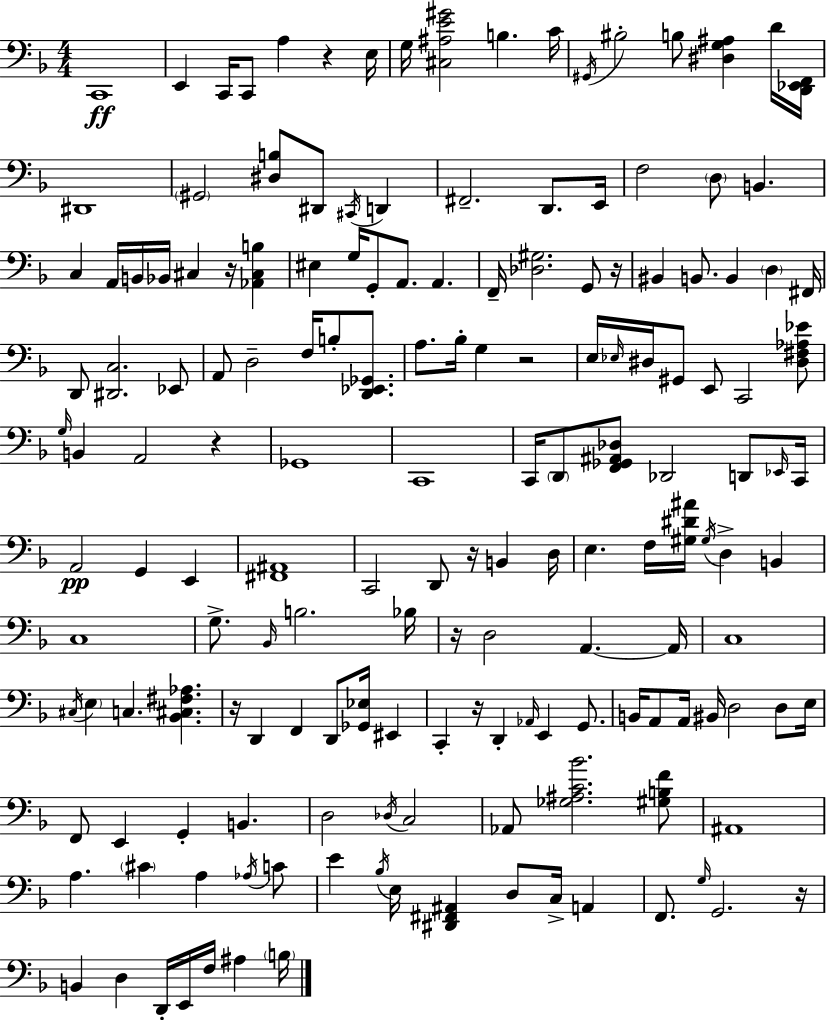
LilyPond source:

{
  \clef bass
  \numericTimeSignature
  \time 4/4
  \key d \minor
  c,1\ff | e,4 c,16 c,8 a4 r4 e16 | g16 <cis ais e' gis'>2 b4. c'16 | \acciaccatura { gis,16 } bis2-. b8 <dis g ais>4 d'16 <d, ees, f,>16 | \break dis,1 | \parenthesize gis,2 <dis b>8 dis,8 \acciaccatura { cis,16 } d,4 | fis,2.-- d,8. e,16 | f2 \parenthesize d8 b,4. | \break c4 a,16 b,16 bes,16 cis4 r16 <aes, cis b>4 | eis4 g16 g,8-. a,8. a,4. | f,16-- <des gis>2. g,8 r16 | bis,4 b,8. b,4 \parenthesize d4 fis,16 | \break d,8 <dis, c>2. ees,8 | a,8 d2-- f16 b8-. <d, ees, ges,>8. | a8. bes16-. g4 r2 | e16 \grace { ees16 } dis16 gis,8 e,8 c,2 <dis fis aes ees'>8 | \break \grace { g16 } b,4 a,2 r4 | ges,1 | c,1 | c,16 \parenthesize d,8 <f, ges, ais, des>8 des,2 d,8 \grace { ees,16 } c,16 | \break a,2\pp g,4 e,4 | <fis, ais,>1 | c,2 d,8 r16 b,4 d16 | e4. f16 <gis dis' ais'>16 \acciaccatura { gis16 } d4-> b,4 | \break c1 | g8.-> \grace { bes,16 } b2. bes16 | r16 d2 a,4.~ a,16 | c1 | \break \acciaccatura { cis16 } \parenthesize e4 c4. <bes, cis fis aes>4. | r16 d,4 f,4 d,8 <ges, ees>16 eis,4 | c,4-. r16 d,4-. \grace { aes,16 } e,4 g,8. | b,16 a,8 a,16 bis,16 d2 d8 e16 | \break f,8 e,4 g,4-. b,4. | d2 \acciaccatura { des16 } c2 | aes,8 <ges ais c' bes'>2. <gis b f'>8 | ais,1 | \break a4. \parenthesize cis'4 a4 \acciaccatura { aes16 } c'8 | e'4 \acciaccatura { bes16 } e16 <dis, fis, ais,>4 d8 c16-> a,4 | f,8. \grace { g16 } g,2. r16 | b,4 d4 d,16-. e,16 f16 ais4 \parenthesize b16 | \break \bar "|."
}